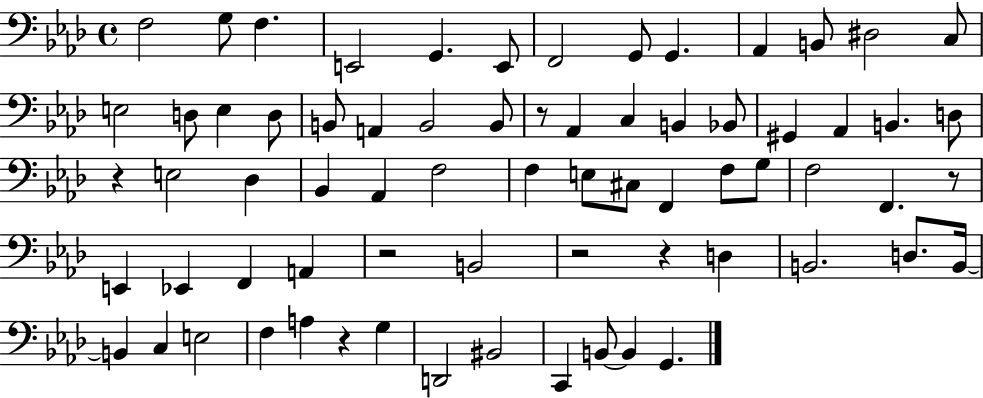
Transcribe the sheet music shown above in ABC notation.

X:1
T:
M:C
L:1/8
K:Ab clef=bass
F,4 G, F,3 | =E,,4 G,,3 =E,, | F,,4 G,, G,,3 | A,,2 =B,, ^D,4 C, |
=E,4 =D, =E,2 =D, | =B,, =A,,2 =B,,4 =B,, | z A,,2 C,2 =B,,2 _B,, | ^G,,2 A,,2 =B,,3 =D, |
z2 =E,4 D,2 | B,,2 A,,2 F,4 | F,2 =E, ^C, F,,2 F, G, | F,4 F,,3 z |
=E,,2 _E,,2 F,,2 =A,,2 | z4 =B,,4 | z4 z2 =D,2 | =B,,6 =D,3/2 =B,,/2- |
=B,,2 C,2 =E,4 | F,2 =A,2 z2 G,2 | =D,,4 ^B,,4 | C,,2 =B,,- =B,,2 G,,3 |]